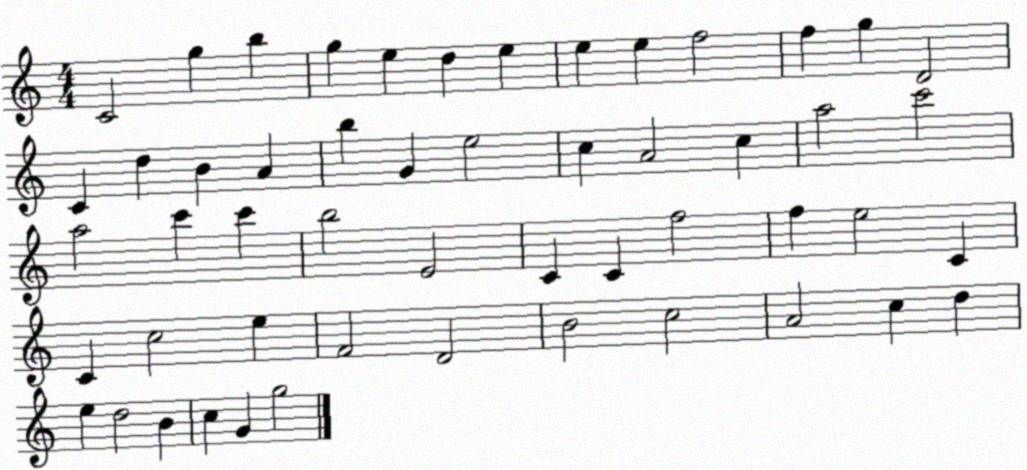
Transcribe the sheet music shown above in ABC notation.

X:1
T:
M:4/4
L:1/8
K:C
C4 g2 b2 | g2 e2 d2 e2 | e2 e2 f4 | f2 g2 D4 |
C2 d2 B2 A2 | b2 G2 e4 | c2 A4 c2 | a4 c'4 |
a4 c'2 c'2 | b4 E4 | C2 C2 f4 | f2 e4 C2 |
C2 c4 e2 | F4 D4 | B4 c4 | A4 c2 d2 |
e2 d4 B2 | c2 G2 g4 |]